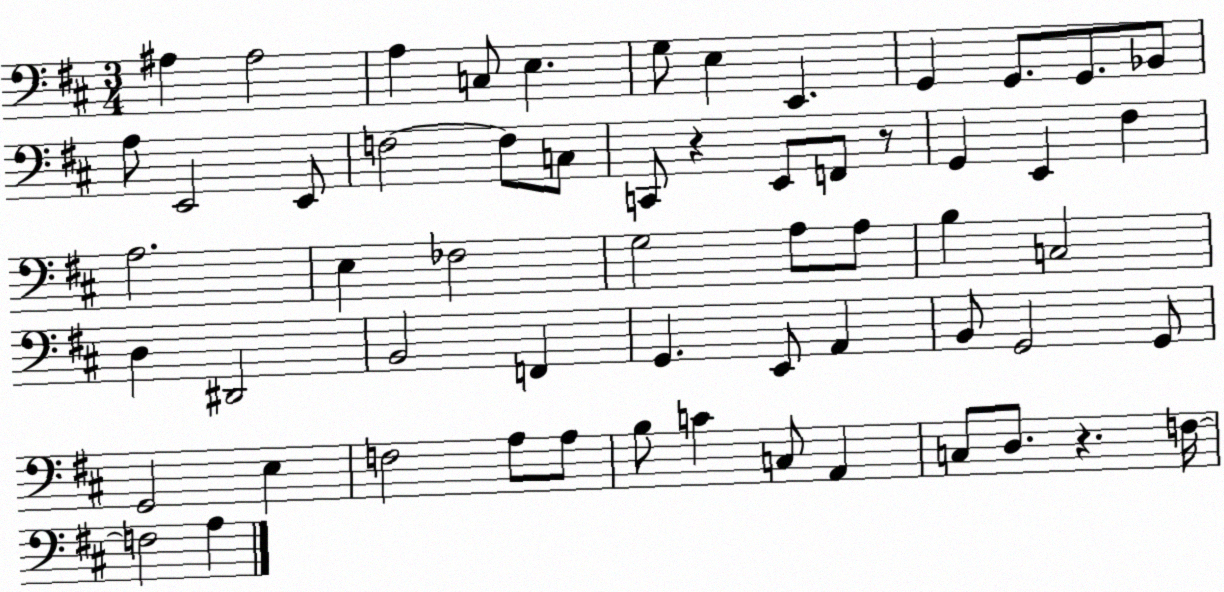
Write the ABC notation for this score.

X:1
T:
M:3/4
L:1/8
K:D clef=bass
^A,2 ^A,4 | A,2 =C, E,3 | G, E,2 E,,3 | G,,2 G,,3/2 G,,3/2 _B,, |
A, E,,4 E,, | =F,4- =F, =C, | =C,, z2 E,, =F,, z | G,,2 E,,2 F,2 |
A,6 | E,2 _F,4 | G,4 A, A, | B,2 =C,4 |
D,2 ^D,,4 | B,,4 =F,,2 | G,,3 E,, A,,2 | B,, G,,4 G,, |
G,,4 E,2 | =F,4 A, A, | B, =C2 =C, A,,2 | =C, D,3/2 z3 =F,/2- |
=F,4 A,2 |]